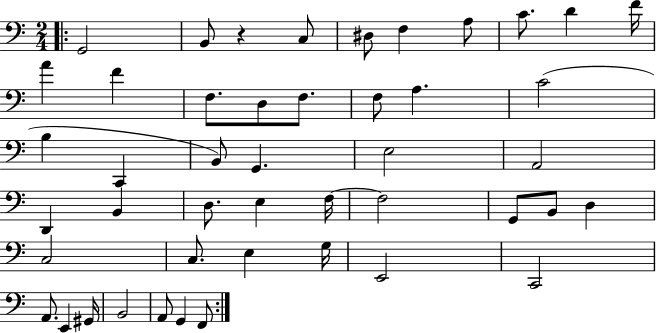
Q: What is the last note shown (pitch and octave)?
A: F2